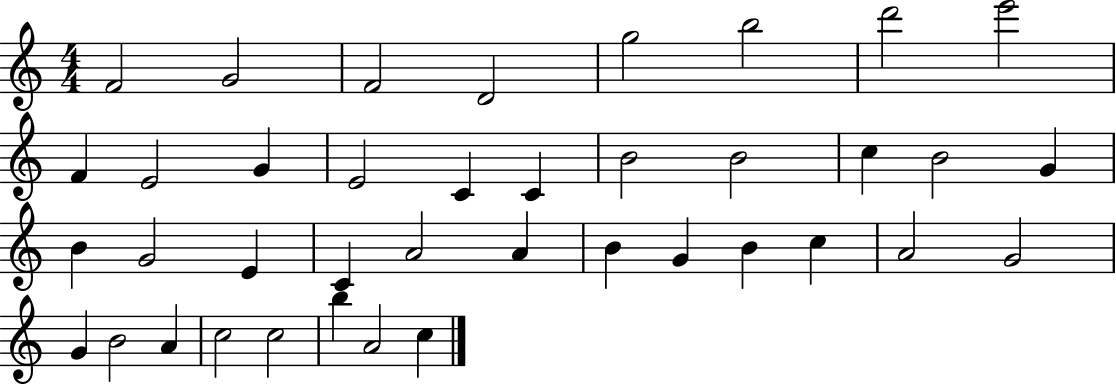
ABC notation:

X:1
T:
M:4/4
L:1/8
K:C
F4 G4 | F4 D4 | g4 b4 | d'4 e'4 |
F2 E4 G2 | E4 C2 C2 | B4 B4 | c2 B4 G2 |
B2 G4 E2 | C2 A4 A2 | B2 G2 B2 c2 | A4 G4 |
G2 B4 A2 | c4 c4 | b2 A4 c2 |]